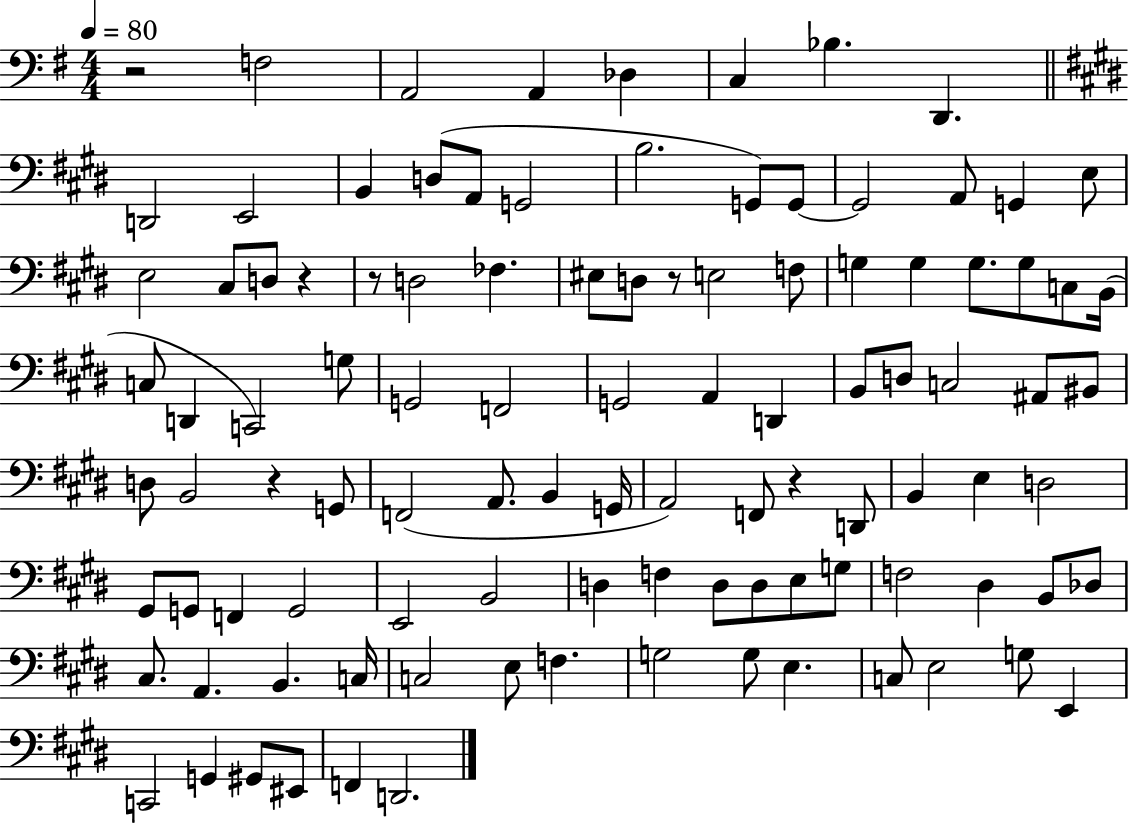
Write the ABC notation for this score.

X:1
T:
M:4/4
L:1/8
Q:1/4=80
K:G clef=bass
z4 =F,4 | A,,4 A,,2 _D,2 | C,2 _B,3 D,,3 ||
K:E clef=bass
=D,,4 E,,4 | B,,2 (=D, A,, =G,,4 | B,6 =G,,) =G,,- | =G,,4 A,, =G,,2 E, |
E,4 C, =D, z2 | z =D,4 _F,3 | ^E, =D, z =E,4 =F, | =G,2 =G,2 =G,3/2 =G, =C, (B,,/2 |
=C, =D,,2 =C,,4) =G, | =G,,4 =F,,4 | =G,,4 A,,2 =D,,2 | B,, =D, =C,4 ^A,, ^B,, |
=D, B,,4 z2 =G,, | (=F,,4 A,,3/2 B,,2 =G,,/2 | A,,4) =F,, z2 =D,, | B,,2 E,2 =D,4 |
G,, =G,, =F,,2 =G,,4 | E,,4 B,,4 | =D,2 =F,2 =D, =D, E, =G, | =F,4 D,2 B,, _D, |
C,3/2 A,,3 B,,3 =C,/2 | =C,4 E, =F,3 | =G,4 =G, E,3 | =C, E,4 =G, E,,2 |
=C,,4 =G,,2 ^G,, ^E,, | =F,,2 =D,,6 |]